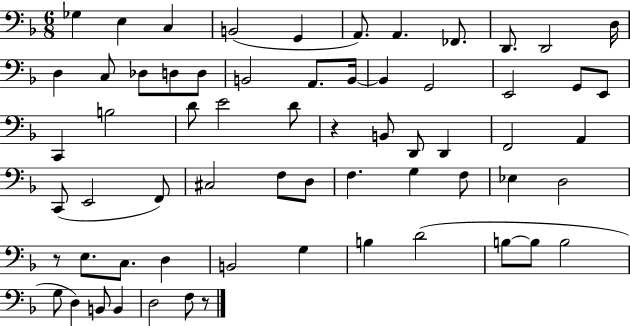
{
  \clef bass
  \numericTimeSignature
  \time 6/8
  \key f \major
  ges4 e4 c4 | b,2( g,4 | a,8.) a,4. fes,8. | d,8. d,2 d16 | \break d4 c8 des8 d8 d8 | b,2 a,8. b,16~ | b,4 g,2 | e,2 g,8 e,8 | \break c,4 b2 | d'8 e'2 d'8 | r4 b,8 d,8 d,4 | f,2 a,4 | \break c,8( e,2 f,8) | cis2 f8 d8 | f4. g4 f8 | ees4 d2 | \break r8 e8. c8. d4 | b,2 g4 | b4 d'2( | b8~ b8 b2 | \break g8 d4) b,8 b,4 | d2 f8 r8 | \bar "|."
}